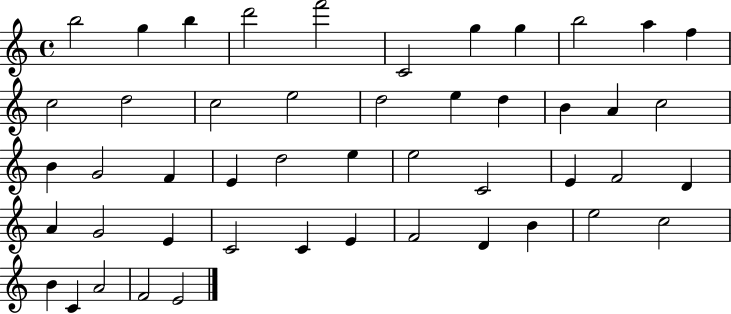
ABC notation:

X:1
T:
M:C
L:1/8
K:C
b4 g2 b2 | d'4 f'4 | C4 g2 g2 | b4 a2 f2 |
c4 d4 | c4 e4 | d4 e2 d2 | B2 A2 c4 |
B2 G4 F2 | E2 d4 e2 | e4 C4 | E2 F4 D2 |
A2 G4 E2 | C4 C2 E2 | F4 D2 B2 | e4 c4 |
B2 C2 A4 | F4 E4 |]